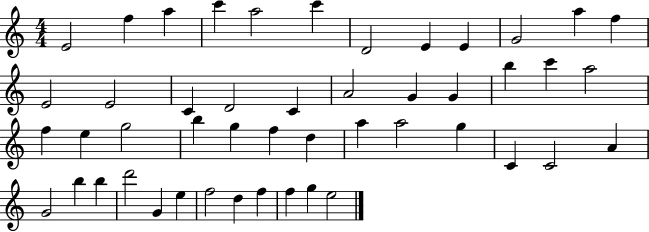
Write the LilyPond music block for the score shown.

{
  \clef treble
  \numericTimeSignature
  \time 4/4
  \key c \major
  e'2 f''4 a''4 | c'''4 a''2 c'''4 | d'2 e'4 e'4 | g'2 a''4 f''4 | \break e'2 e'2 | c'4 d'2 c'4 | a'2 g'4 g'4 | b''4 c'''4 a''2 | \break f''4 e''4 g''2 | b''4 g''4 f''4 d''4 | a''4 a''2 g''4 | c'4 c'2 a'4 | \break g'2 b''4 b''4 | d'''2 g'4 e''4 | f''2 d''4 f''4 | f''4 g''4 e''2 | \break \bar "|."
}